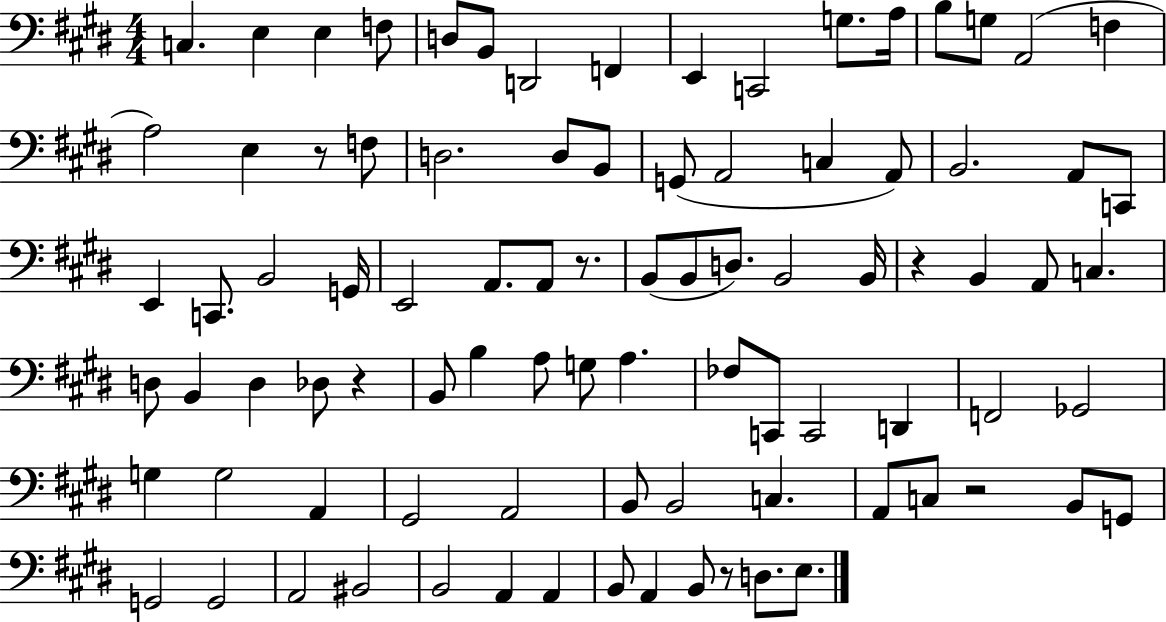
C3/q. E3/q E3/q F3/e D3/e B2/e D2/h F2/q E2/q C2/h G3/e. A3/s B3/e G3/e A2/h F3/q A3/h E3/q R/e F3/e D3/h. D3/e B2/e G2/e A2/h C3/q A2/e B2/h. A2/e C2/e E2/q C2/e. B2/h G2/s E2/h A2/e. A2/e R/e. B2/e B2/e D3/e. B2/h B2/s R/q B2/q A2/e C3/q. D3/e B2/q D3/q Db3/e R/q B2/e B3/q A3/e G3/e A3/q. Fb3/e C2/e C2/h D2/q F2/h Gb2/h G3/q G3/h A2/q G#2/h A2/h B2/e B2/h C3/q. A2/e C3/e R/h B2/e G2/e G2/h G2/h A2/h B#2/h B2/h A2/q A2/q B2/e A2/q B2/e R/e D3/e. E3/e.